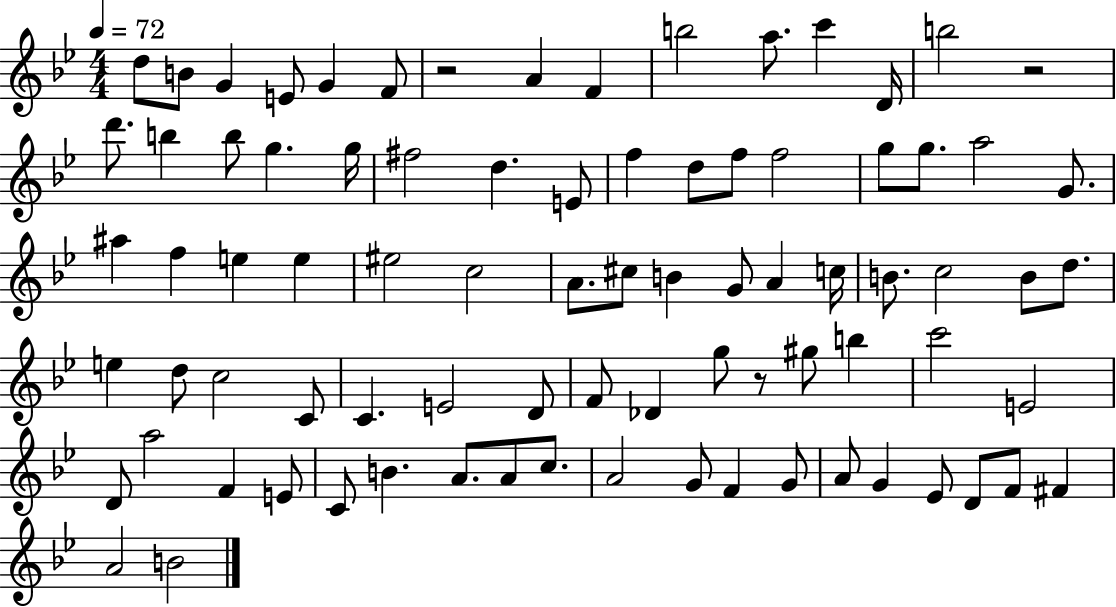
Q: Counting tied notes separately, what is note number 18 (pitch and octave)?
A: G5